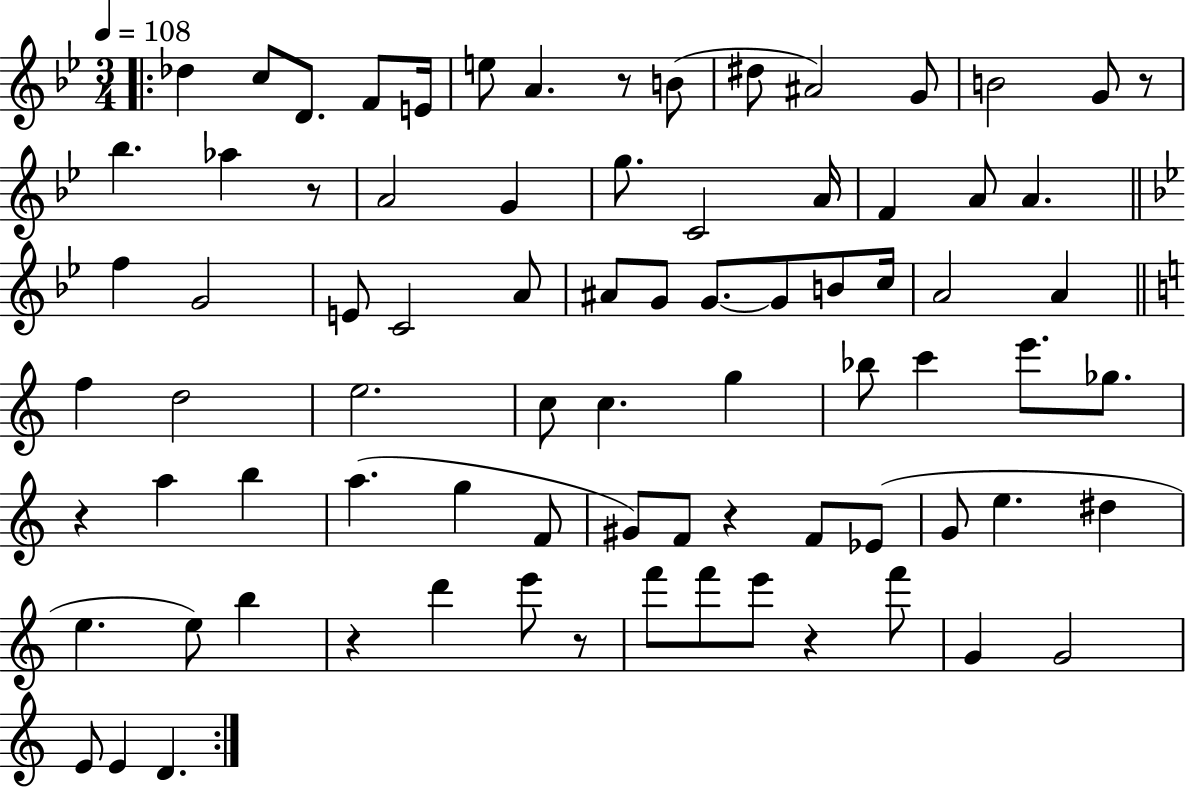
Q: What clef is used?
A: treble